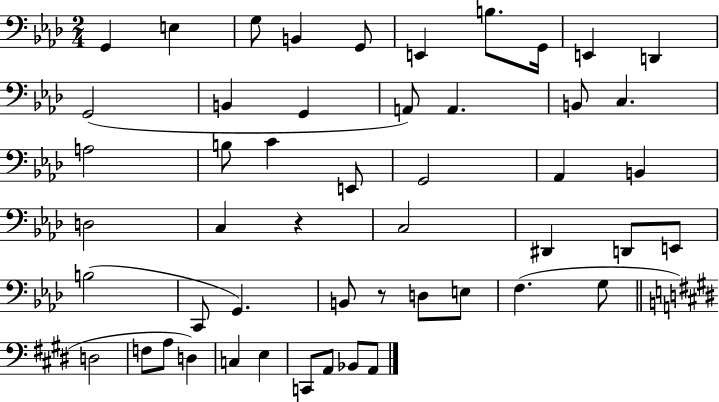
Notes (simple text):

G2/q E3/q G3/e B2/q G2/e E2/q B3/e. G2/s E2/q D2/q G2/h B2/q G2/q A2/e A2/q. B2/e C3/q. A3/h B3/e C4/q E2/e G2/h Ab2/q B2/q D3/h C3/q R/q C3/h D#2/q D2/e E2/e B3/h C2/e G2/q. B2/e R/e D3/e E3/e F3/q. G3/e D3/h F3/e A3/e D3/q C3/q E3/q C2/e A2/e Bb2/e A2/e